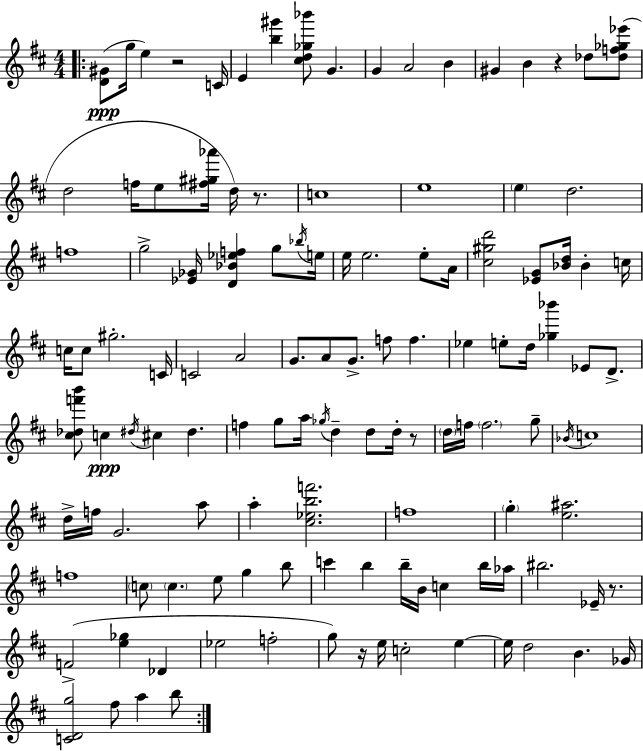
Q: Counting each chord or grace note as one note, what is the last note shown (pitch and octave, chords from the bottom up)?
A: B5